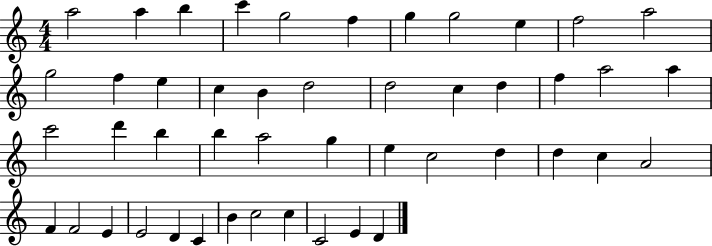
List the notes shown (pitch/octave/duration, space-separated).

A5/h A5/q B5/q C6/q G5/h F5/q G5/q G5/h E5/q F5/h A5/h G5/h F5/q E5/q C5/q B4/q D5/h D5/h C5/q D5/q F5/q A5/h A5/q C6/h D6/q B5/q B5/q A5/h G5/q E5/q C5/h D5/q D5/q C5/q A4/h F4/q F4/h E4/q E4/h D4/q C4/q B4/q C5/h C5/q C4/h E4/q D4/q